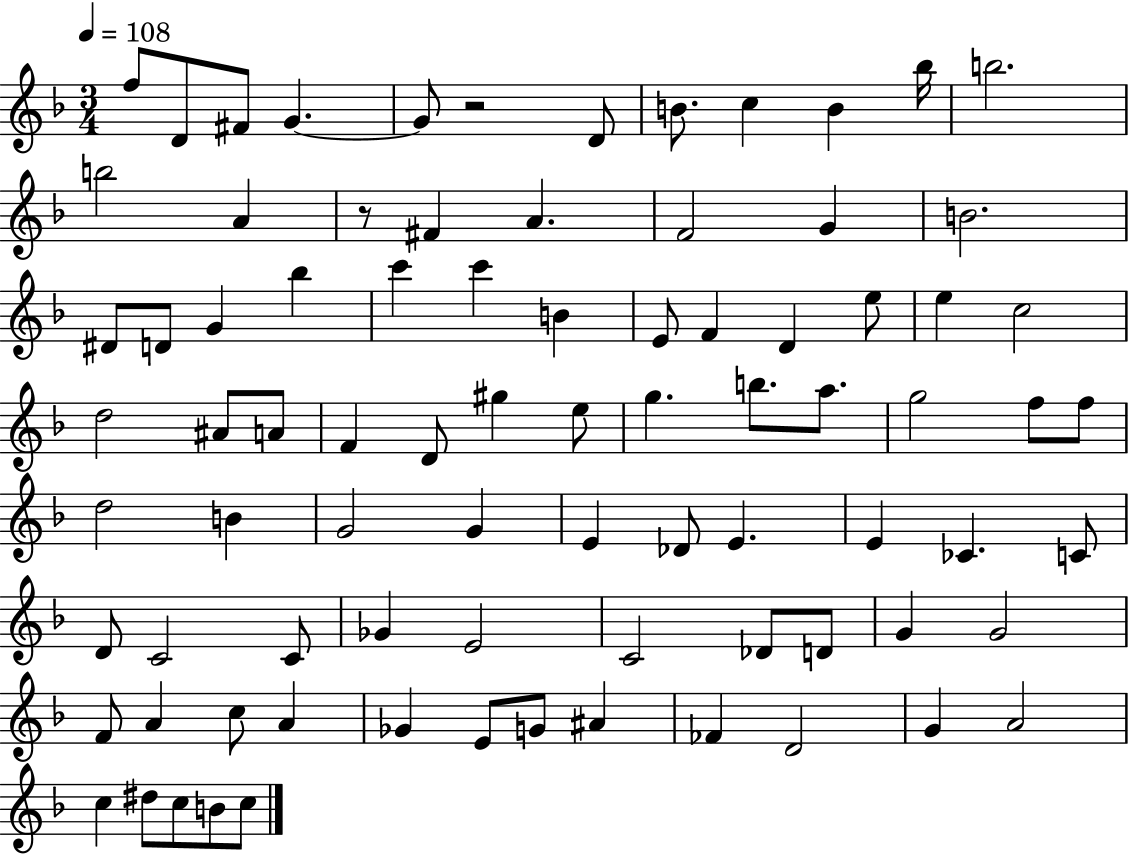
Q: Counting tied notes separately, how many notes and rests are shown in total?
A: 83